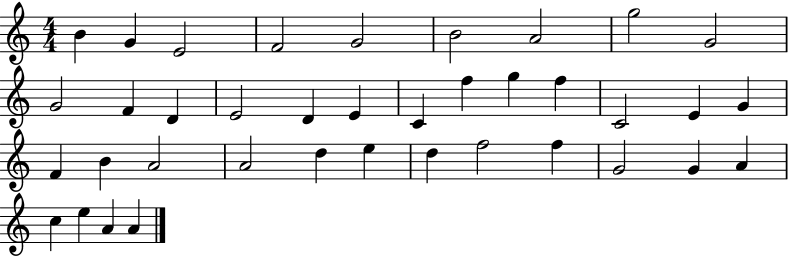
{
  \clef treble
  \numericTimeSignature
  \time 4/4
  \key c \major
  b'4 g'4 e'2 | f'2 g'2 | b'2 a'2 | g''2 g'2 | \break g'2 f'4 d'4 | e'2 d'4 e'4 | c'4 f''4 g''4 f''4 | c'2 e'4 g'4 | \break f'4 b'4 a'2 | a'2 d''4 e''4 | d''4 f''2 f''4 | g'2 g'4 a'4 | \break c''4 e''4 a'4 a'4 | \bar "|."
}